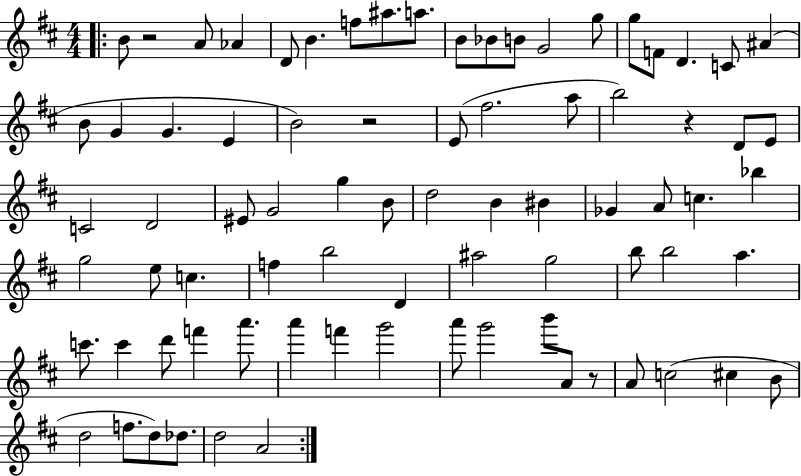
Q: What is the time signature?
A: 4/4